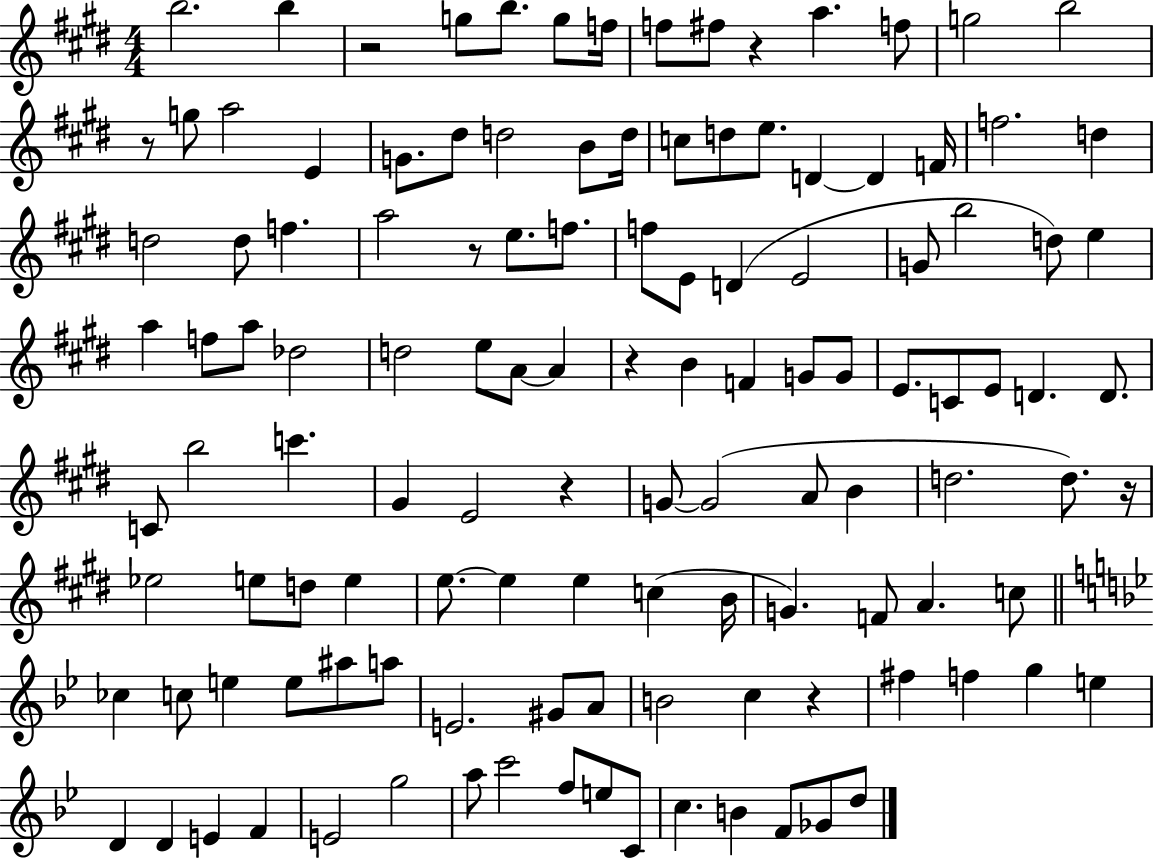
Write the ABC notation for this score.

X:1
T:
M:4/4
L:1/8
K:E
b6 b2 | z4 =g b3/2 =g =f/2 | =f ^f z2 a3 =f | =g4 b4 |
z =g a4 E2 | =G3/2 d =d4 B =d/2 | =c =d e3/2 =D2- =D2 =F/2 | =f6 =d2 |
=d4 =d =f3 | a4 z e3/2 =f3/2 | =f E (=D2 E4 | =G b4 =d) e2 |
a2 =f a _d4 | =d4 e A- A2 | z2 B2 =F2 =G =G | E3/2 =C E =D3 =D3/2 |
=C b4 =c'3 | G2 E4 z2 | =G- (=G4 A B2 | =d6 =d3/2) z/2 |
_e4 =e =d =e2 | e3/2- e2 e2 (=c2 B/2 | =G3) =F A3 =c ||
K:Bb
_c2 =c =e2 =e ^a =a | =E6 ^G A | =B4 c2 z2 | ^f2 =f2 g2 =e2 |
D2 D2 =E2 F2 | =E4 g4 | a c'4 f =e C | c3 =B2 F _G d |]